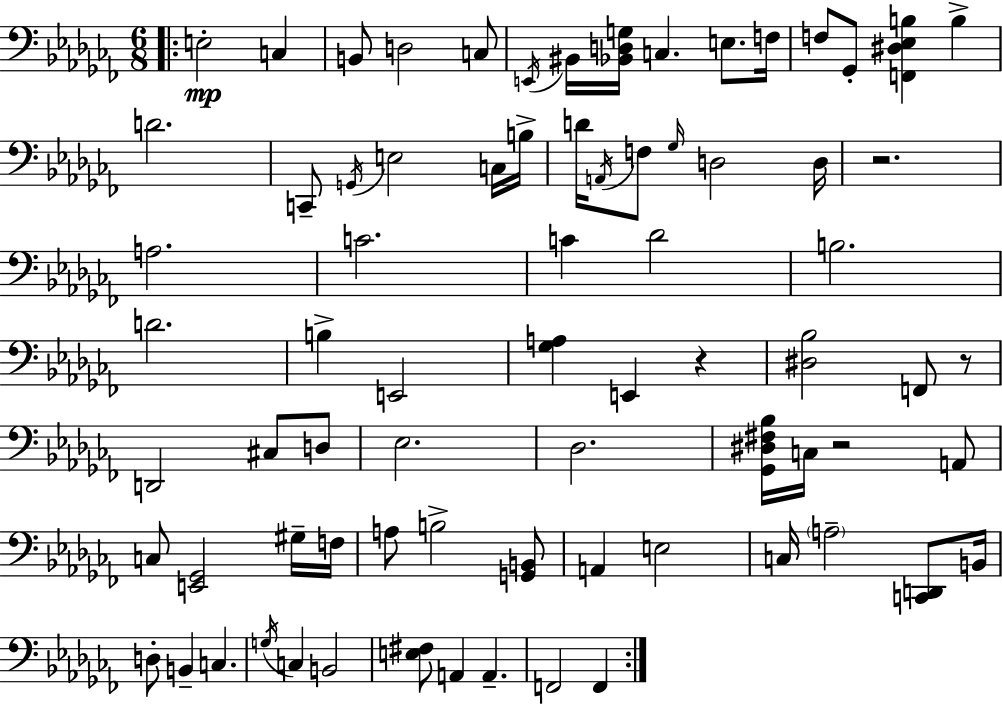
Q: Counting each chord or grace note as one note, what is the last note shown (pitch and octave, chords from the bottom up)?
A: F2